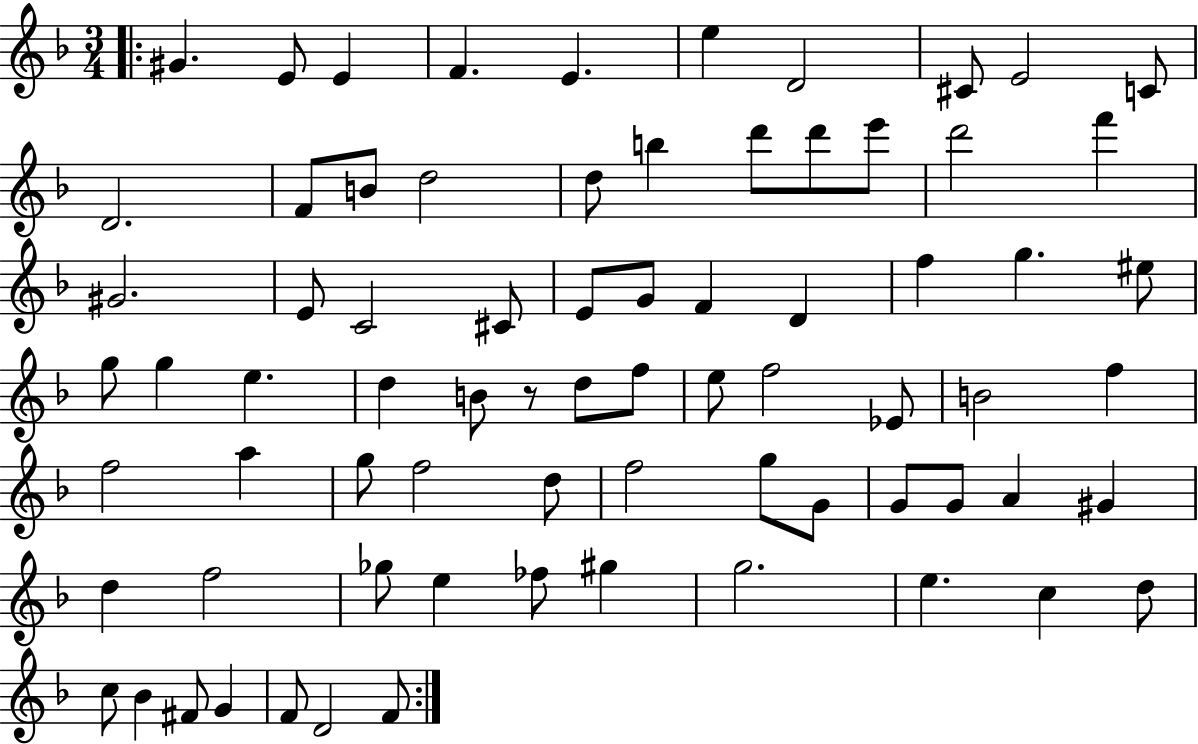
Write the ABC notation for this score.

X:1
T:
M:3/4
L:1/8
K:F
|: ^G3 E E2 | F3 E3 | e2 D4 | ^C E4 =C |
D6 | F =B d4 | d =b2 d' d' e' | d'4 f'2 |
^G6 | E C4 ^C | E G F2 D2 | f2 g3 ^e |
g g2 e3 | d2 =B z d f | e f4 _E | =B4 f2 |
f4 a2 | g f4 d | f4 g G | G G A2 ^G2 |
d2 f4 | _g e2 _f ^g2 | g6 | e3 c2 d |
c B2 ^F G2 | F D4 F :|